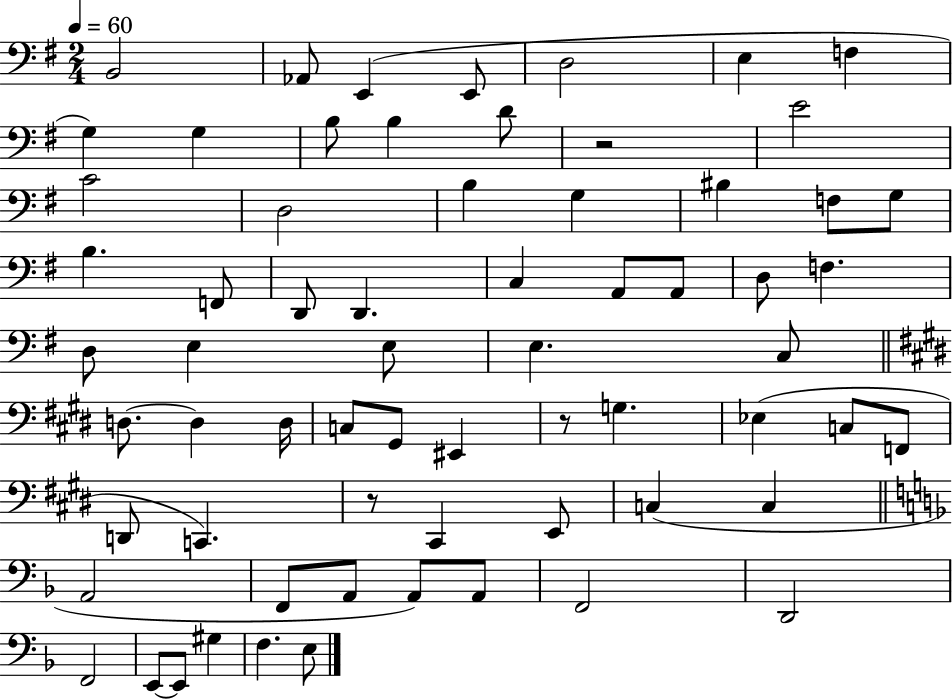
B2/h Ab2/e E2/q E2/e D3/h E3/q F3/q G3/q G3/q B3/e B3/q D4/e R/h E4/h C4/h D3/h B3/q G3/q B#3/q F3/e G3/e B3/q. F2/e D2/e D2/q. C3/q A2/e A2/e D3/e F3/q. D3/e E3/q E3/e E3/q. C3/e D3/e. D3/q D3/s C3/e G#2/e E#2/q R/e G3/q. Eb3/q C3/e F2/e D2/e C2/q. R/e C#2/q E2/e C3/q C3/q A2/h F2/e A2/e A2/e A2/e F2/h D2/h F2/h E2/e E2/e G#3/q F3/q. E3/e